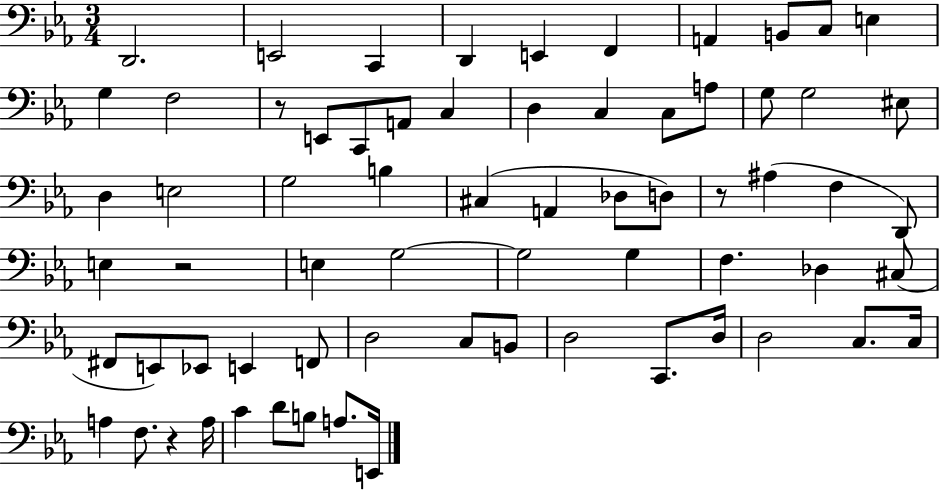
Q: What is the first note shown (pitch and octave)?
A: D2